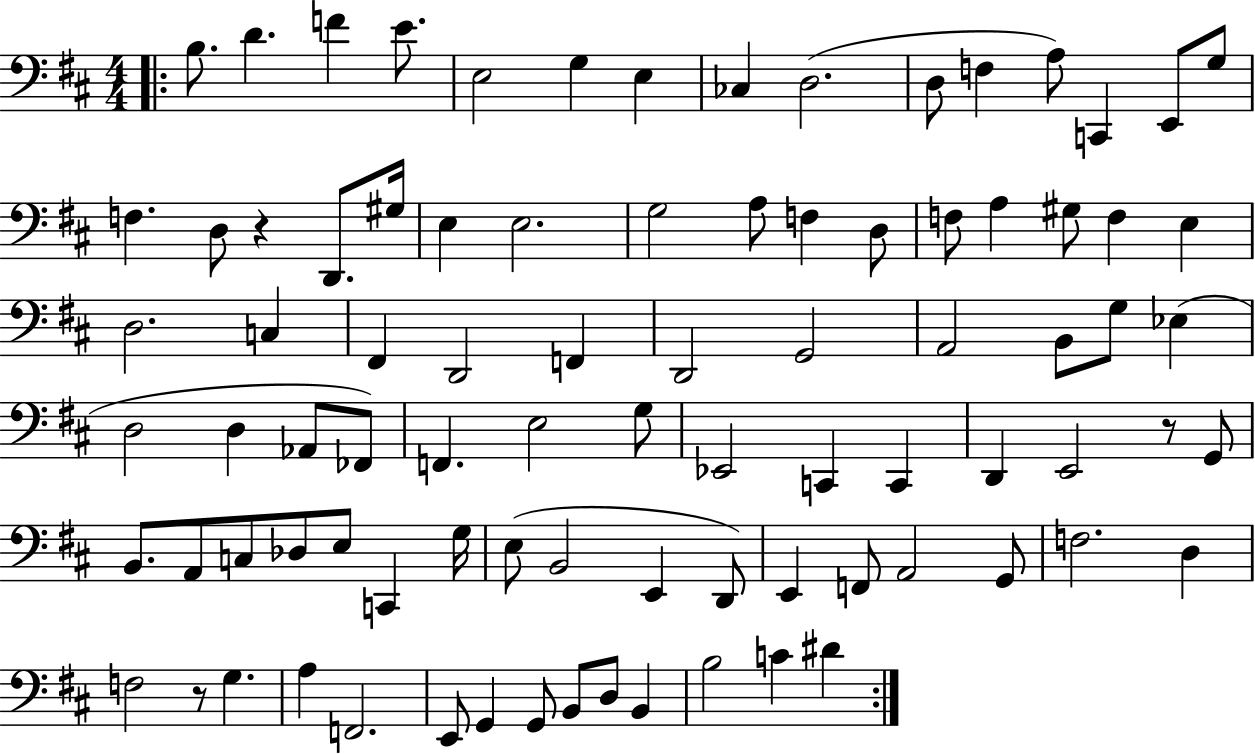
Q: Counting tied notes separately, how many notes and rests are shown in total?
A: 87